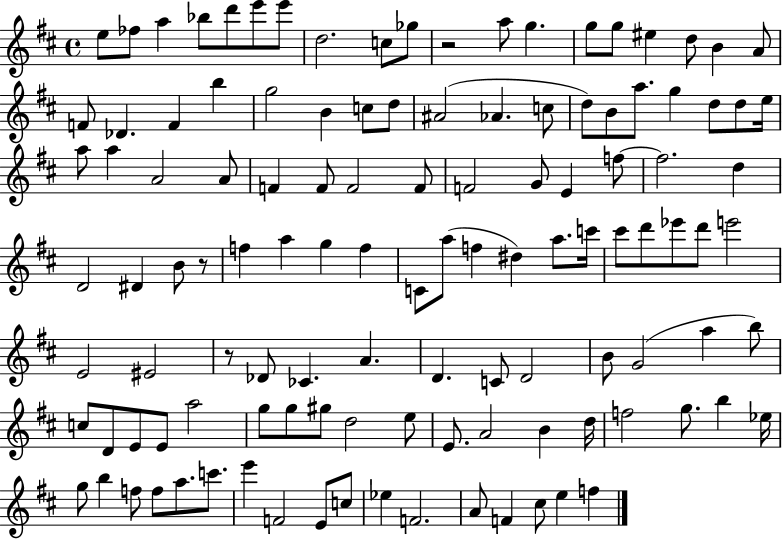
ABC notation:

X:1
T:
M:C
L:1/8
K:D
e _f a2 _b d' e' e' | d6 =c _g | z4 a g3 | g g ^e2 d B2 A |
=F _D3 =F2 b2 | g4 B2 =c d | (^A4 _A3 =c | d) B a3/2 g2 d d e/2 |
a a2 A4 A | =F2 =F =F4 =F | =F4 G E2 =f- | =f6 d2 |
D4 ^D2 B z | =f2 a2 g2 =f2 | =C (a =f2 ^d2) a3/2 =c'/2 | c' d' _e' d' =e'4 |
E4 ^E4 | z _D _C3 A3 | D3 =C D4 | B (G4 a2 b) |
=c D E E a4 | g g ^g d4 e | E3/2 A4 B2 d/2 | =f4 g3/2 b2 _e/2 |
g b2 =f =f a3/2 =c'3/2 | e'2 =F4 E =c | _e2 =F6 | A =F2 c e2 =f2 |]